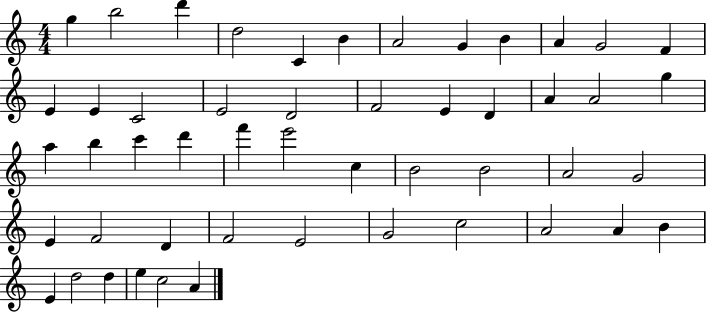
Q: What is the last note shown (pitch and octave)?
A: A4